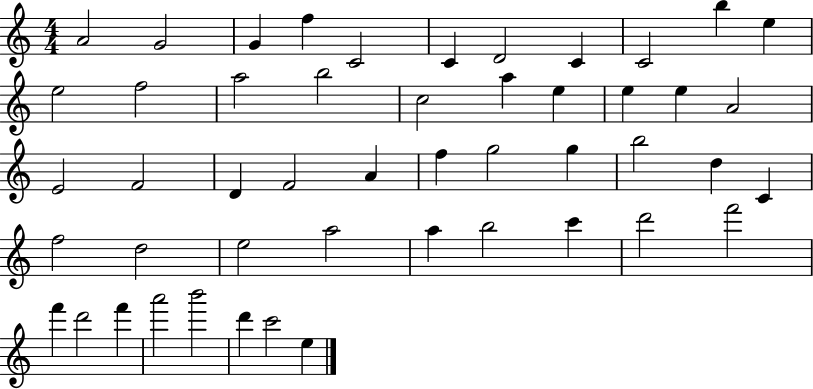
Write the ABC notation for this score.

X:1
T:
M:4/4
L:1/8
K:C
A4 G4 | G2 f2 C4 | C2 D4 C2 | C4 b2 e2 |
e4 f4 | a4 b4 | c4 a2 e2 | e2 e2 A4 |
E4 F4 | D2 F4 A2 | f2 g4 g2 | b4 d2 C2 |
f4 d4 | e4 a4 | a2 b4 c'2 | d'4 f'4 |
f'2 d'4 f'2 | a'4 b'4 | d'2 c'4 e2 |]